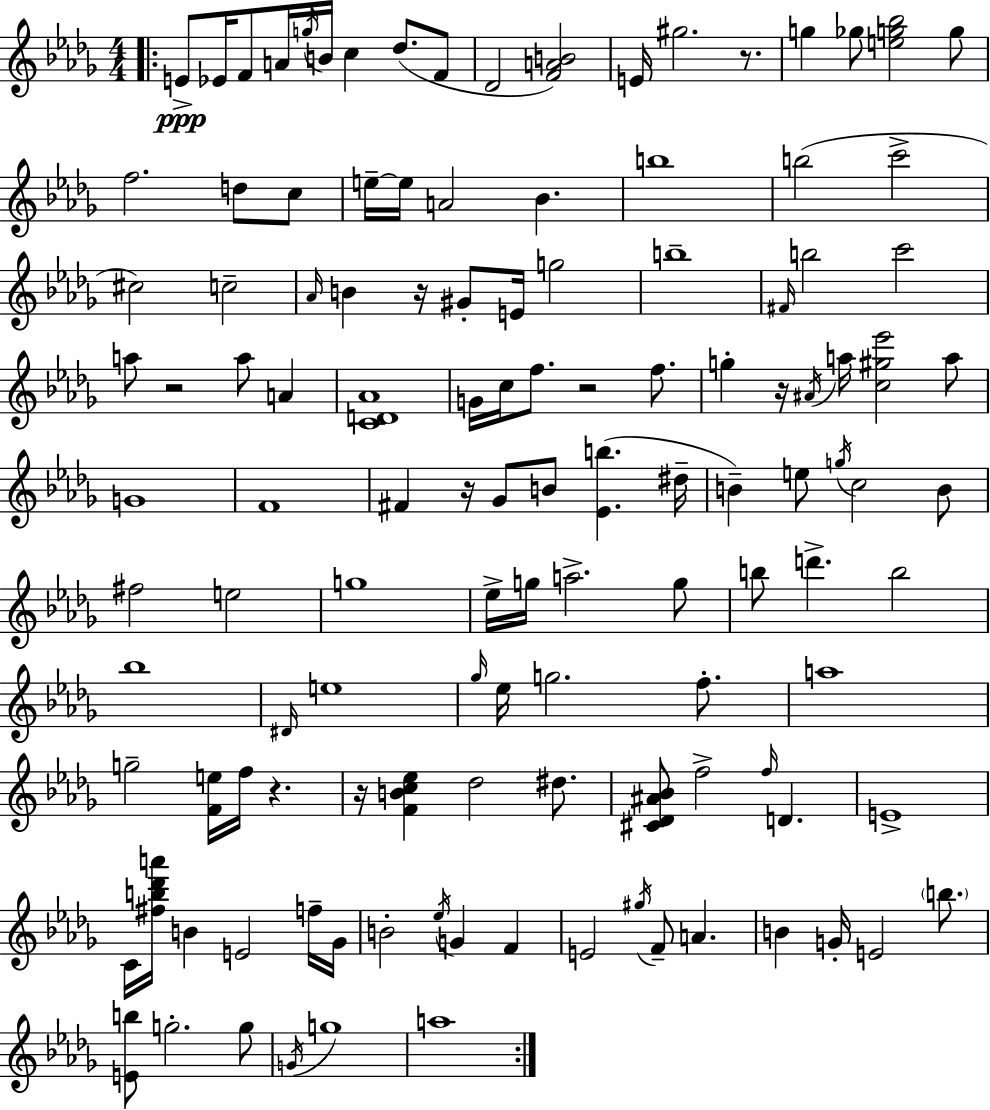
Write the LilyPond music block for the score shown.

{
  \clef treble
  \numericTimeSignature
  \time 4/4
  \key bes \minor
  \repeat volta 2 { \bar ".|:" e'8->\ppp ees'16 f'8 a'16 \acciaccatura { g''16 } b'16 c''4 des''8.( f'8 | des'2 <f' a' b'>2) | e'16 gis''2. r8. | g''4 ges''8 <e'' g'' bes''>2 g''8 | \break f''2. d''8 c''8 | e''16--~ e''16 a'2 bes'4. | b''1 | b''2( c'''2-> | \break cis''2) c''2-- | \grace { aes'16 } b'4 r16 gis'8-. e'16 g''2 | b''1-- | \grace { fis'16 } b''2 c'''2 | \break a''8 r2 a''8 a'4 | <c' d' aes'>1 | g'16 c''16 f''8. r2 f''8. | g''4-. r16 \acciaccatura { ais'16 } a''16 <c'' gis'' ees'''>2 a''8 | \break g'1 | f'1 | fis'4 r16 ges'8 b'8 <ees' b''>4.( dis''16-- | b'4--) e''8 \acciaccatura { g''16 } c''2 b'8 | \break fis''2 e''2 | g''1 | ees''16-> g''16 a''2.-> g''8 | b''8 d'''4.-> b''2 | \break bes''1 | \grace { dis'16 } e''1 | \grace { ges''16 } ees''16 g''2. f''8.-. | a''1 | \break g''2-- <f' e''>16 f''16 r4. | r16 <f' b' c'' ees''>4 des''2 dis''8. | <cis' des' ais' bes'>8 f''2-> \grace { f''16 } d'4. | e'1-> | \break c'16 <fis'' b'' des''' a'''>16 b'4 e'2 f''16-- ges'16 | b'2-. \acciaccatura { ees''16 } g'4 f'4 | e'2 \acciaccatura { gis''16 } f'8-- a'4. | b'4 g'16-. e'2 \parenthesize b''8. | \break <e' b''>8 g''2.-. g''8 | \acciaccatura { g'16 } g''1 | a''1 | }
}